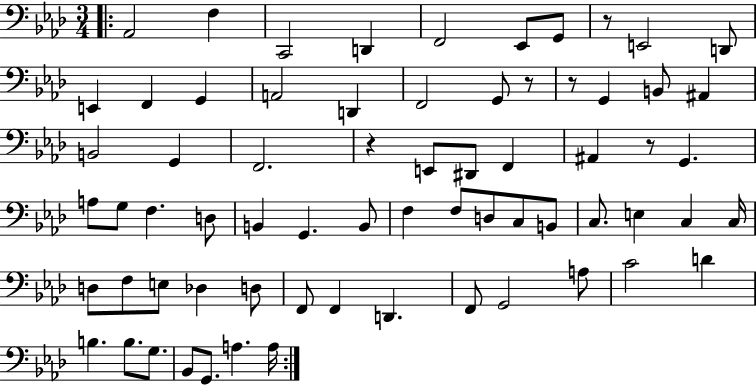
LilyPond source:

{
  \clef bass
  \numericTimeSignature
  \time 3/4
  \key aes \major
  \repeat volta 2 { \bar ".|:" aes,2 f4 | c,2 d,4 | f,2 ees,8 g,8 | r8 e,2 d,8 | \break e,4 f,4 g,4 | a,2 d,4 | f,2 g,8 r8 | r8 g,4 b,8 ais,4 | \break b,2 g,4 | f,2. | r4 e,8 dis,8 f,4 | ais,4 r8 g,4. | \break a8 g8 f4. d8 | b,4 g,4. b,8 | f4 f8 d8 c8 b,8 | c8. e4 c4 c16 | \break d8 f8 e8 des4 d8 | f,8 f,4 d,4. | f,8 g,2 a8 | c'2 d'4 | \break b4. b8. g8. | bes,8 g,8. a4. a16 | }
}